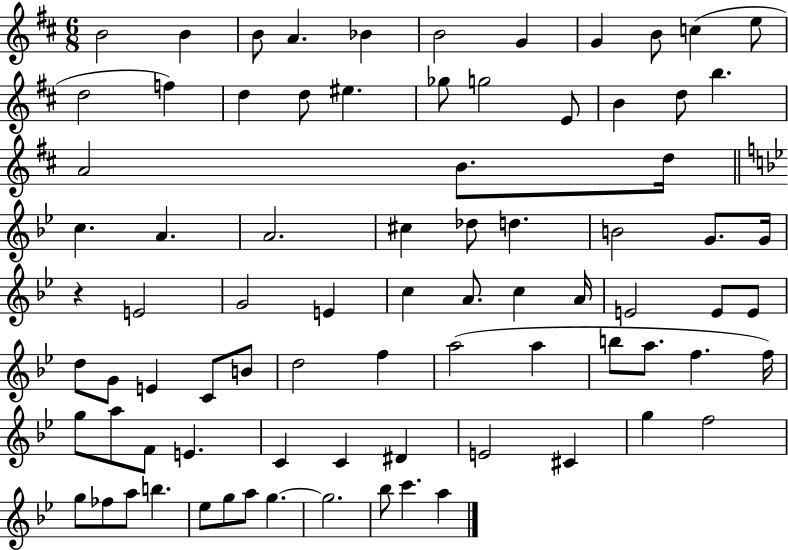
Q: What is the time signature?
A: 6/8